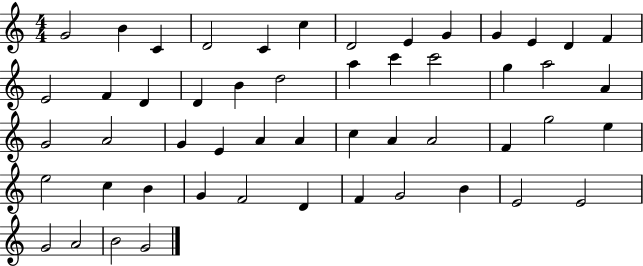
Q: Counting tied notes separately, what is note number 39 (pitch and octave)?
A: C5